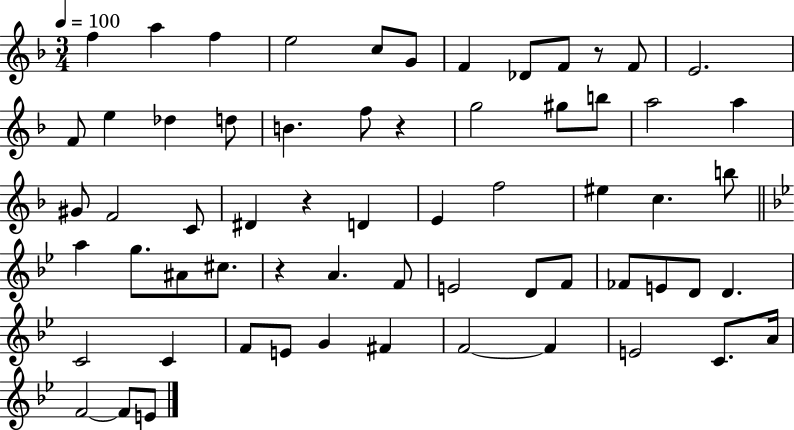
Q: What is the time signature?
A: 3/4